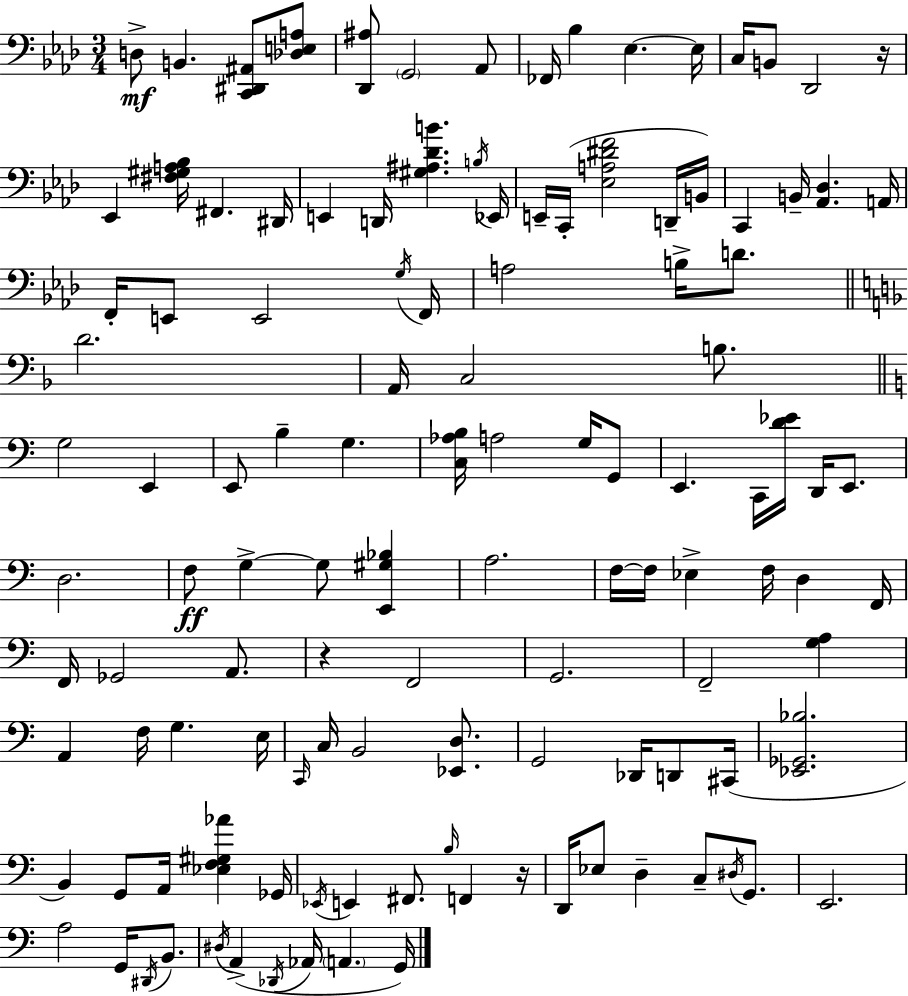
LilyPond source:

{
  \clef bass
  \numericTimeSignature
  \time 3/4
  \key f \minor
  d8->\mf b,4. <c, dis, ais,>8 <des e a>8 | <des, ais>8 \parenthesize g,2 aes,8 | fes,16 bes4 ees4.~ ees16 | c16 b,8 des,2 r16 | \break ees,4 <fis gis a bes>16 fis,4. dis,16 | e,4 d,16 <gis ais des' b'>4. \acciaccatura { b16 } ees,16 | e,16-- c,16-.( <ees a dis' f'>2 d,16-- b,16) | c,4 b,16-- <aes, des>4. a,16 | \break f,16-. e,8 e,2 \acciaccatura { g16 } f,16 | a2 b16-> d'8. | \bar "||" \break \key d \minor d'2. | a,16 c2 b8. | \bar "||" \break \key a \minor g2 e,4 | e,8 b4-- g4. | <c aes b>16 a2 g16 g,8 | e,4. c,16 <d' ees'>16 d,16 e,8. | \break d2. | f8\ff g4->~ g8 <e, gis bes>4 | a2. | f16~ f16 ees4-> f16 d4 f,16 | \break f,16 ges,2 a,8. | r4 f,2 | g,2. | f,2-- <g a>4 | \break a,4 f16 g4. e16 | \grace { c,16 } c16 b,2 <ees, d>8. | g,2 des,16 d,8 cis,16( | <ees, ges, bes>2. | \break b,4) g,8 a,16 <ees f gis aes'>4 ges,16 | \acciaccatura { ees,16 } e,4 fis,8. \grace { b16 } f,4 r16 | d,16 ees8 d4-- c8-- \acciaccatura { dis16 } g,8. | e,2. | \break a2 g,16 \acciaccatura { dis,16 } b,8. | \acciaccatura { dis16 }( a,4-> \acciaccatura { des,16 } aes,16 \parenthesize a,4. g,16) | \bar "|."
}